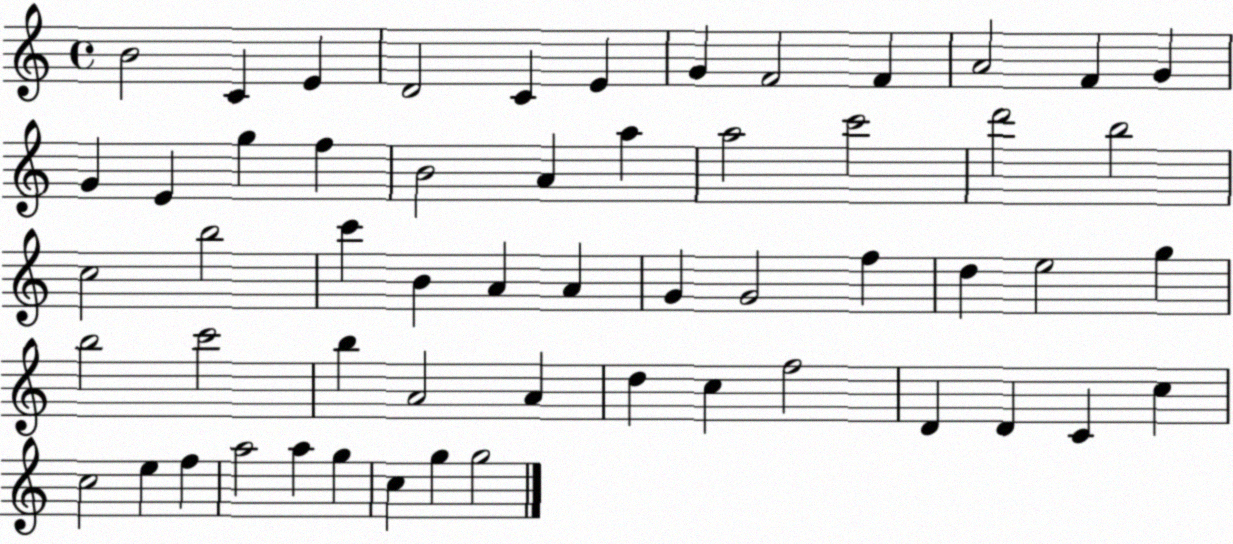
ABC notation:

X:1
T:
M:C
L:1/8
K:C
B4 C2 E2 | D4 C2 E2 | G2 F4 F2 | A4 F2 G2 |
G2 E2 g2 f2 | B4 A2 a2 | a4 c'4 | d'4 b4 |
c4 b4 | c'2 B2 A2 A2 | G2 G4 f2 | d2 e4 g2 |
b4 c'4 | b2 A4 A2 | d2 c2 f4 | D2 D2 C2 c2 |
c4 e2 f2 | a4 a2 g2 | c2 g2 g4 |]